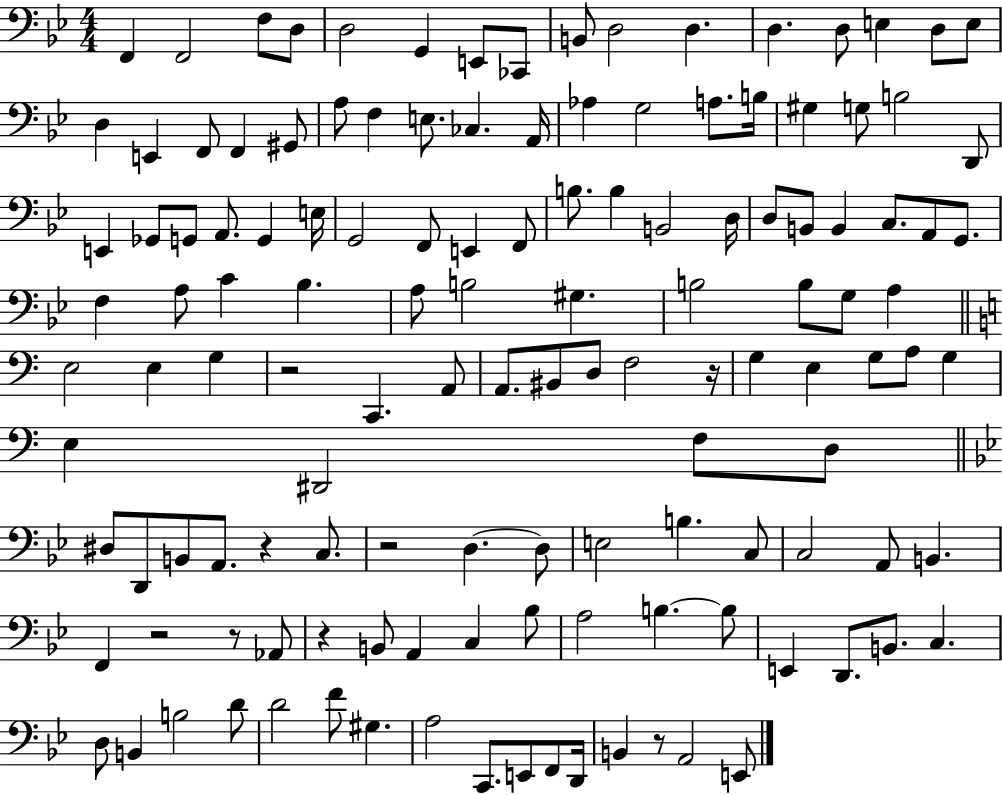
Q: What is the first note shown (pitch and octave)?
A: F2